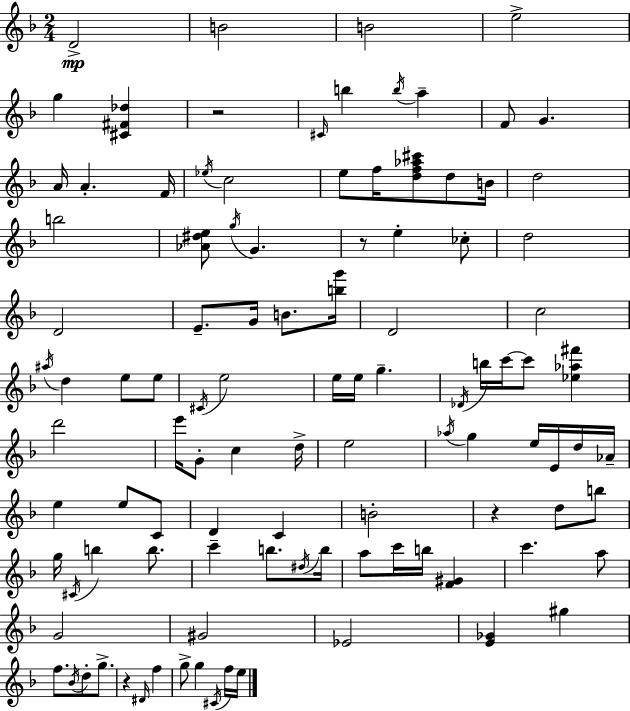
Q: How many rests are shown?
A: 4